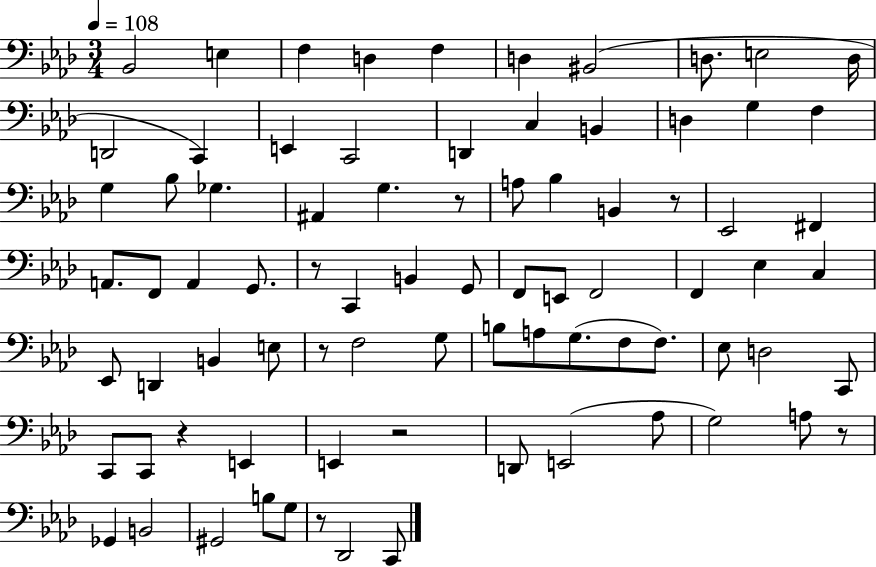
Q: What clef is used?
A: bass